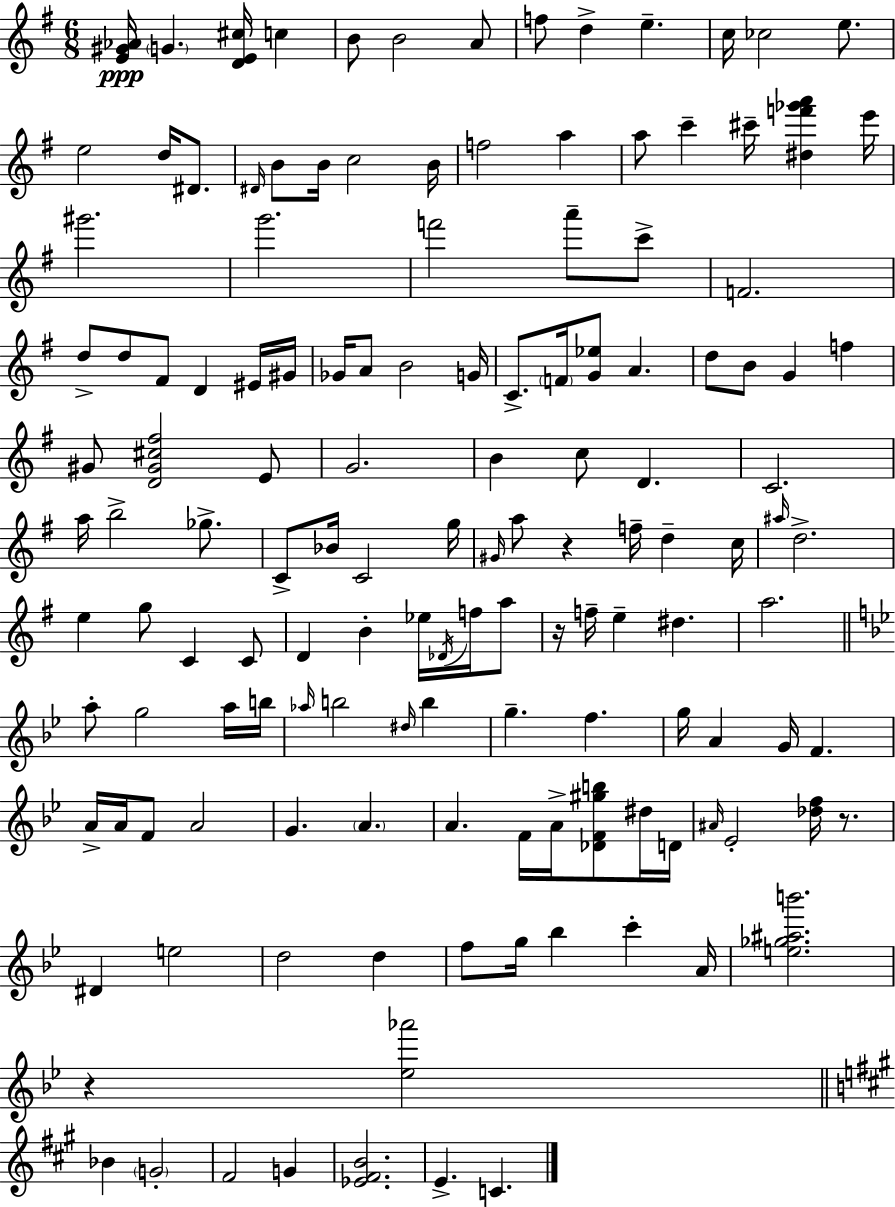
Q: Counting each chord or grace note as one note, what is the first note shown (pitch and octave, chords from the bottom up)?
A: [E4,G#4,Ab4]